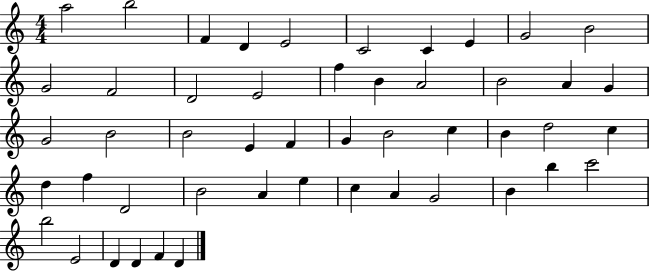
{
  \clef treble
  \numericTimeSignature
  \time 4/4
  \key c \major
  a''2 b''2 | f'4 d'4 e'2 | c'2 c'4 e'4 | g'2 b'2 | \break g'2 f'2 | d'2 e'2 | f''4 b'4 a'2 | b'2 a'4 g'4 | \break g'2 b'2 | b'2 e'4 f'4 | g'4 b'2 c''4 | b'4 d''2 c''4 | \break d''4 f''4 d'2 | b'2 a'4 e''4 | c''4 a'4 g'2 | b'4 b''4 c'''2 | \break b''2 e'2 | d'4 d'4 f'4 d'4 | \bar "|."
}